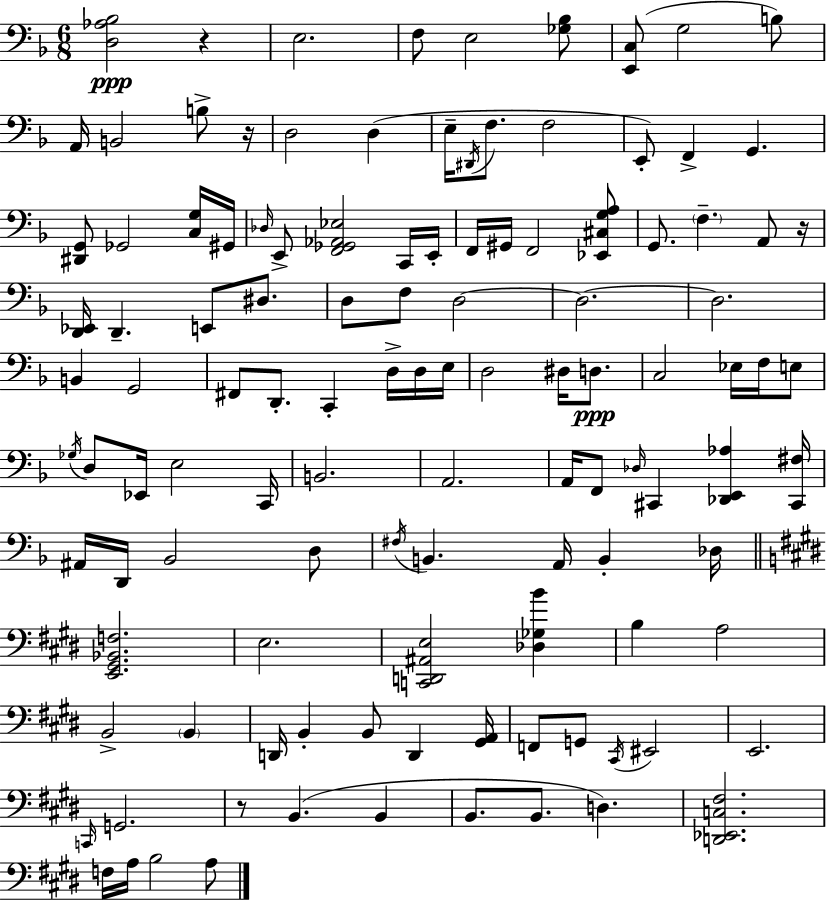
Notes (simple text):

[D3,Ab3,Bb3]/h R/q E3/h. F3/e E3/h [Gb3,Bb3]/e [E2,C3]/e G3/h B3/e A2/s B2/h B3/e R/s D3/h D3/q E3/s {D#2/s} F3/e. F3/h E2/e F2/q G2/q. [D#2,G2]/e Gb2/h [C3,G3]/s G#2/s {Db3/s} E2/e [F2,Gb2,Ab2,Eb3]/h C2/s E2/s F2/s G#2/s F2/h [Eb2,C#3,G3,A3]/e G2/e. F3/q. A2/e R/s [D2,Eb2]/s D2/q. E2/e D#3/e. D3/e F3/e D3/h D3/h. D3/h. B2/q G2/h F#2/e D2/e. C2/q D3/s D3/s E3/s D3/h D#3/s D3/e. C3/h Eb3/s F3/s E3/e {Gb3/s} D3/e Eb2/s E3/h C2/s B2/h. A2/h. A2/s F2/e {Db3/s} C#2/q [Db2,E2,Ab3]/q [C#2,F#3]/s A#2/s D2/s Bb2/h D3/e {F#3/s} B2/q. A2/s B2/q Db3/s [E2,G#2,Bb2,F3]/h. E3/h. [C2,D2,A#2,E3]/h [Db3,Gb3,B4]/q B3/q A3/h B2/h B2/q D2/s B2/q B2/e D2/q [G#2,A2]/s F2/e G2/e {C#2/s} E#2/h E2/h. {C2/s} G2/h. R/e B2/q. B2/q B2/e. B2/e. D3/q. [D2,Eb2,C3,F#3]/h. F3/s A3/s B3/h A3/e